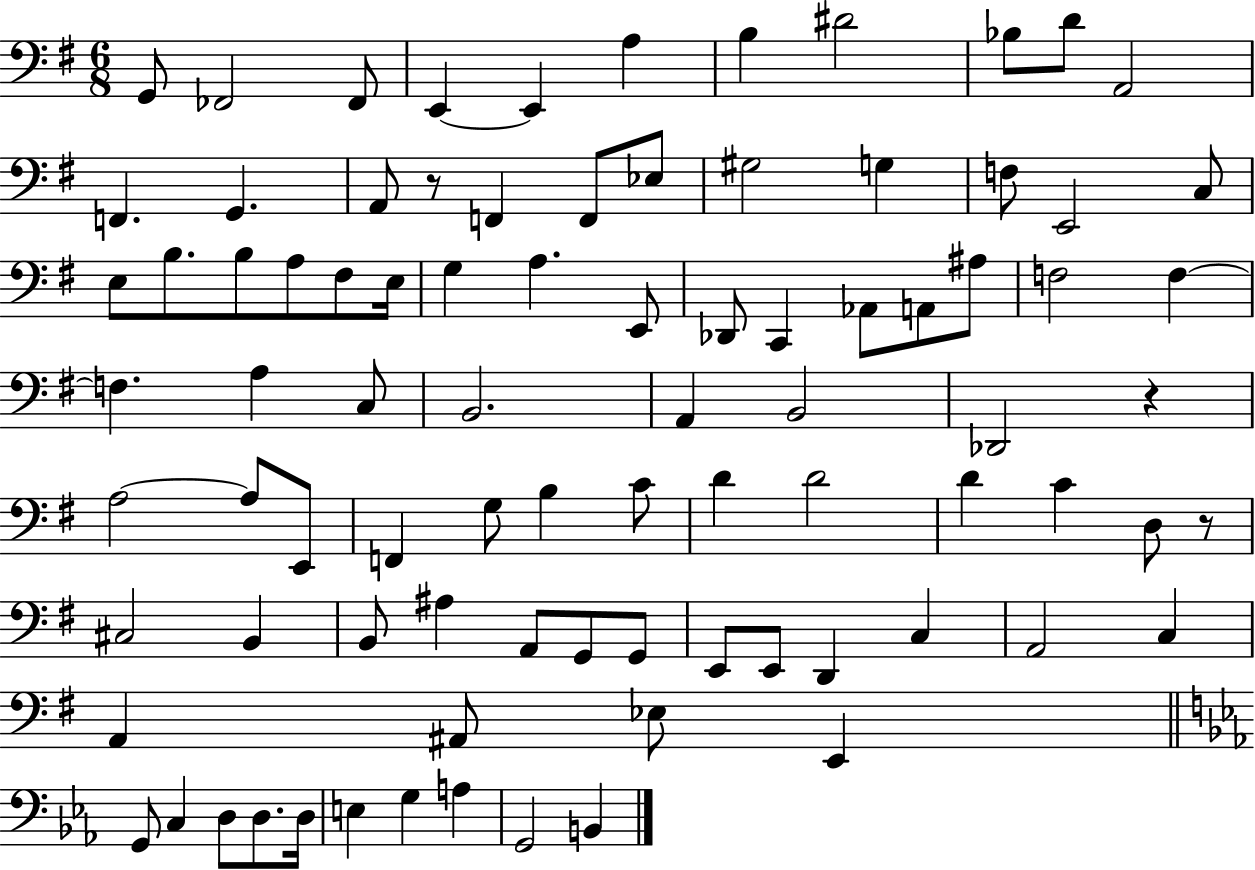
G2/e Fb2/h Fb2/e E2/q E2/q A3/q B3/q D#4/h Bb3/e D4/e A2/h F2/q. G2/q. A2/e R/e F2/q F2/e Eb3/e G#3/h G3/q F3/e E2/h C3/e E3/e B3/e. B3/e A3/e F#3/e E3/s G3/q A3/q. E2/e Db2/e C2/q Ab2/e A2/e A#3/e F3/h F3/q F3/q. A3/q C3/e B2/h. A2/q B2/h Db2/h R/q A3/h A3/e E2/e F2/q G3/e B3/q C4/e D4/q D4/h D4/q C4/q D3/e R/e C#3/h B2/q B2/e A#3/q A2/e G2/e G2/e E2/e E2/e D2/q C3/q A2/h C3/q A2/q A#2/e Eb3/e E2/q G2/e C3/q D3/e D3/e. D3/s E3/q G3/q A3/q G2/h B2/q